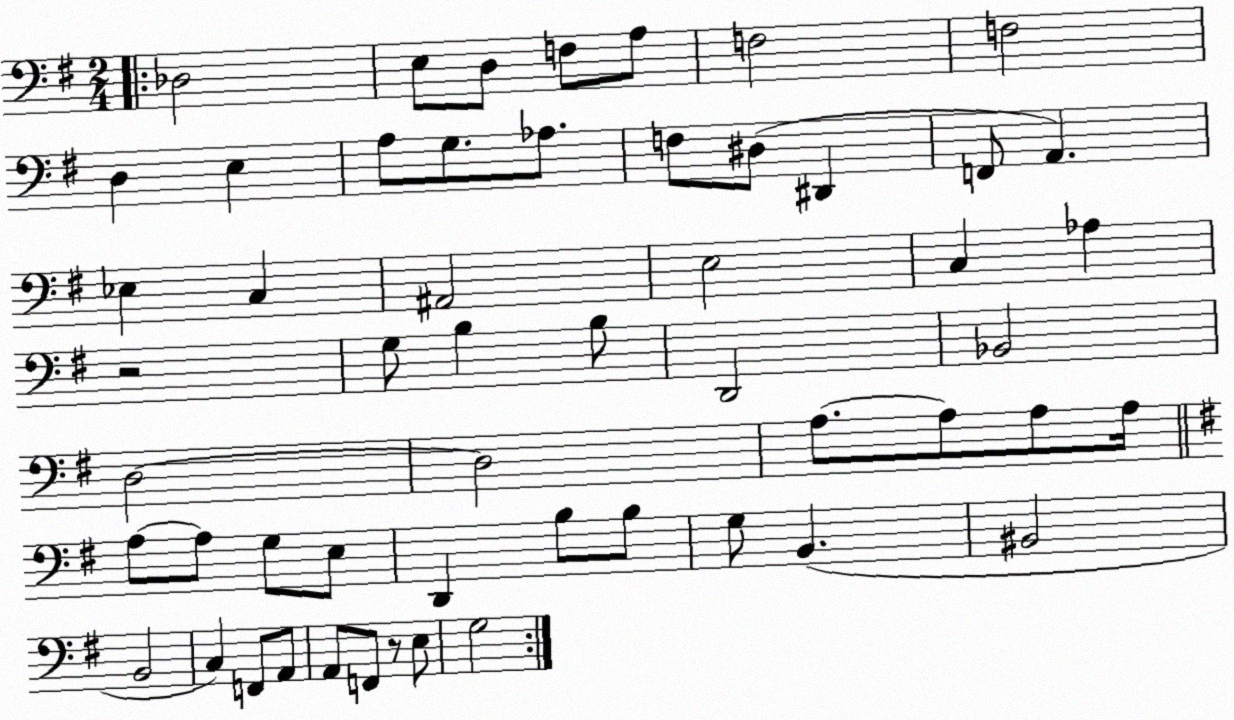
X:1
T:
M:2/4
L:1/8
K:G clef=bass
|: _D,4 | E, D, =F, A, | =F,4 | =F,4 |
D,2 E,2 | A, G,3/2 _A,3/2 | =F, (^D, ^D,,2 | =F,, A,,3) |
_E,2 C,2 | ^A,,4 | E,4 | C,2 _A,2 |
z4 | G, B,2 B, | D,,4 | _B,,4 |
D,4- | D,4 | A,3/2- A, A, A,/2 ||
K:G clef=bass
A,- A, G, E, | D,,2 B, B, | G, (B,,3 | ^B,,4 |
B,,4 | C,2) =F,, A,, | A,, =F,, z E, | G,4 :|